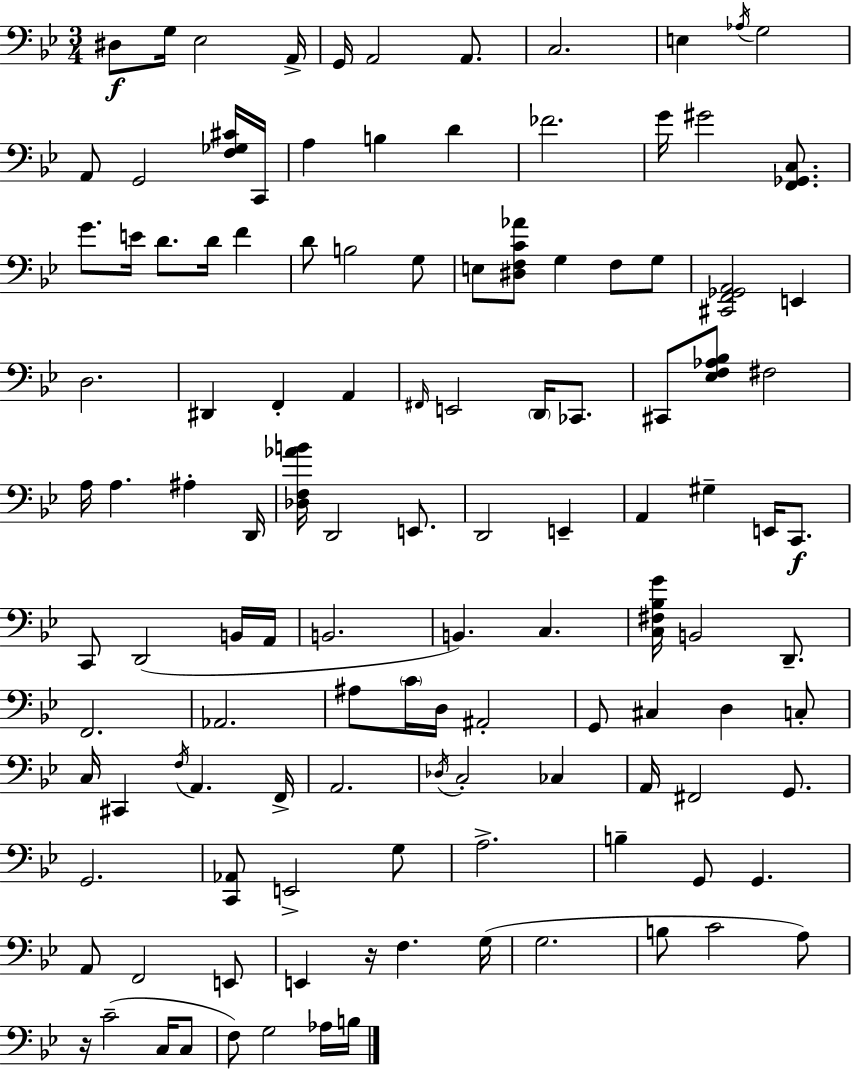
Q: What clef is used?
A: bass